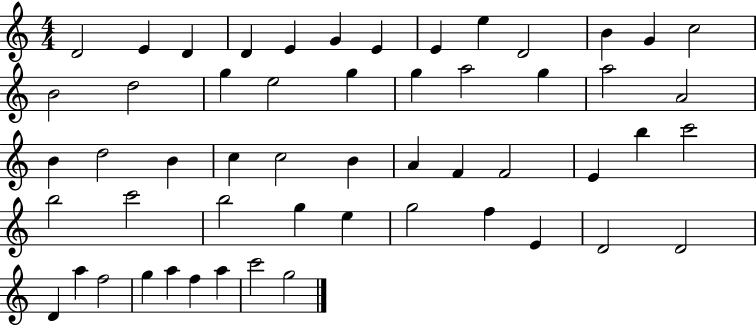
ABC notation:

X:1
T:
M:4/4
L:1/8
K:C
D4 E2 D2 | D2 E2 G2 E2 | E2 e2 D4 | B2 G2 c4 |
B4 d4 | g2 e4 g2 | g2 a4 g2 | a4 A4 |
B2 d4 B2 | c2 c4 B2 | A2 F2 F4 | E2 b2 c'4 |
b4 c'4 | b4 g2 e2 | g4 f2 E2 | D4 D4 |
D2 a2 f4 | g2 a2 f2 a2 | c'4 g4 |]